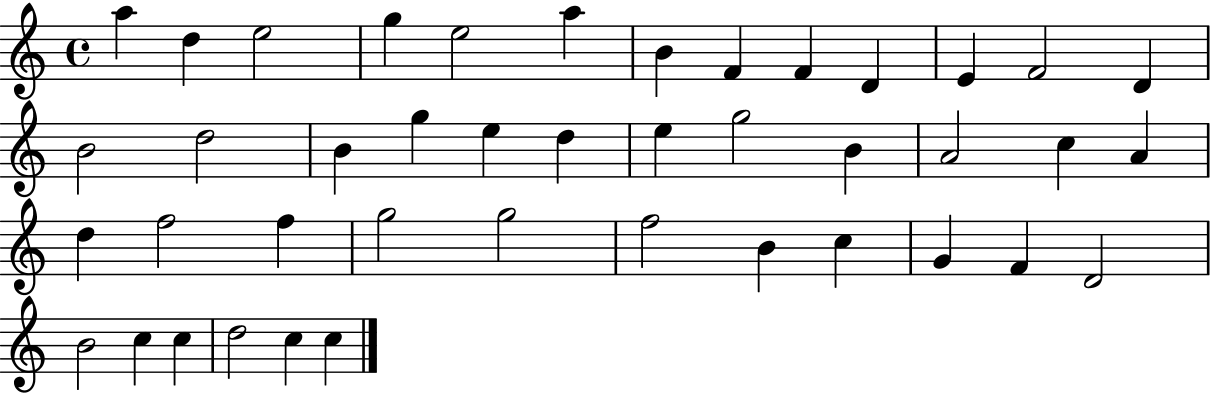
{
  \clef treble
  \time 4/4
  \defaultTimeSignature
  \key c \major
  a''4 d''4 e''2 | g''4 e''2 a''4 | b'4 f'4 f'4 d'4 | e'4 f'2 d'4 | \break b'2 d''2 | b'4 g''4 e''4 d''4 | e''4 g''2 b'4 | a'2 c''4 a'4 | \break d''4 f''2 f''4 | g''2 g''2 | f''2 b'4 c''4 | g'4 f'4 d'2 | \break b'2 c''4 c''4 | d''2 c''4 c''4 | \bar "|."
}